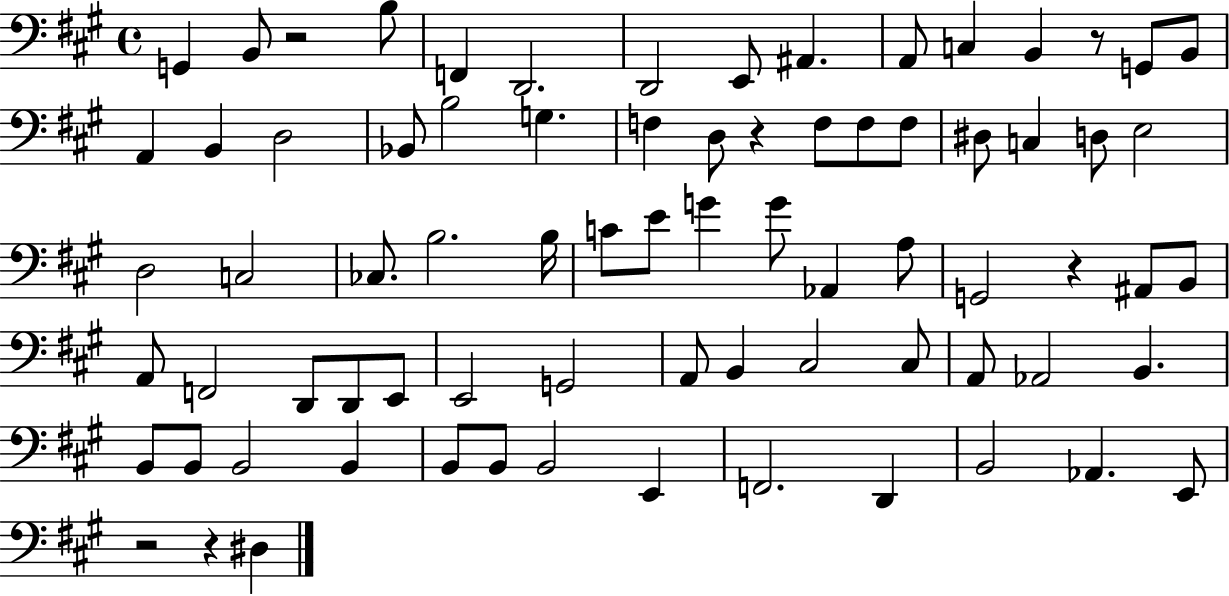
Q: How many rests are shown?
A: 6